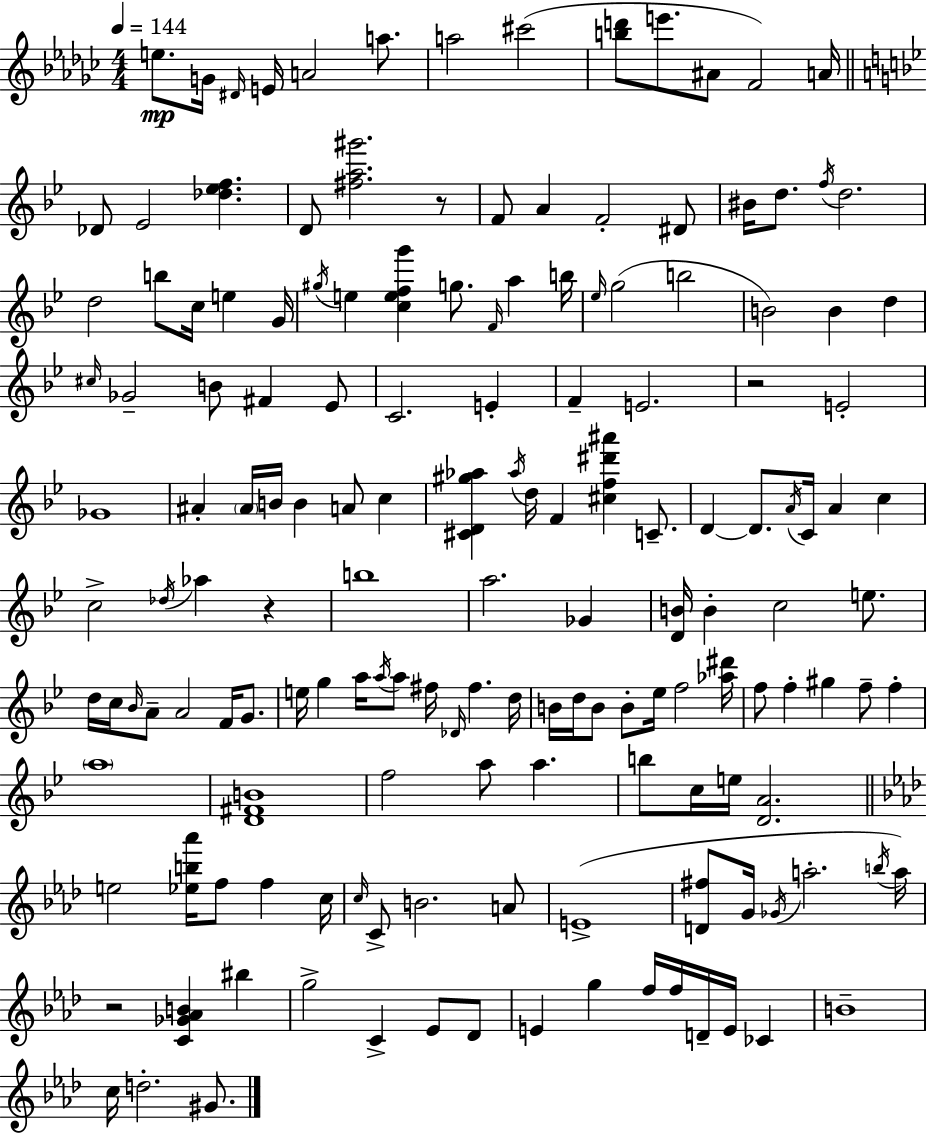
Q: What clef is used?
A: treble